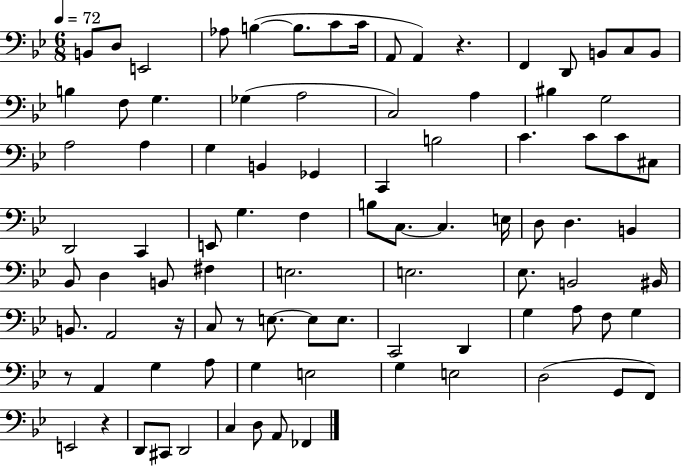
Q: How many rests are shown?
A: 5